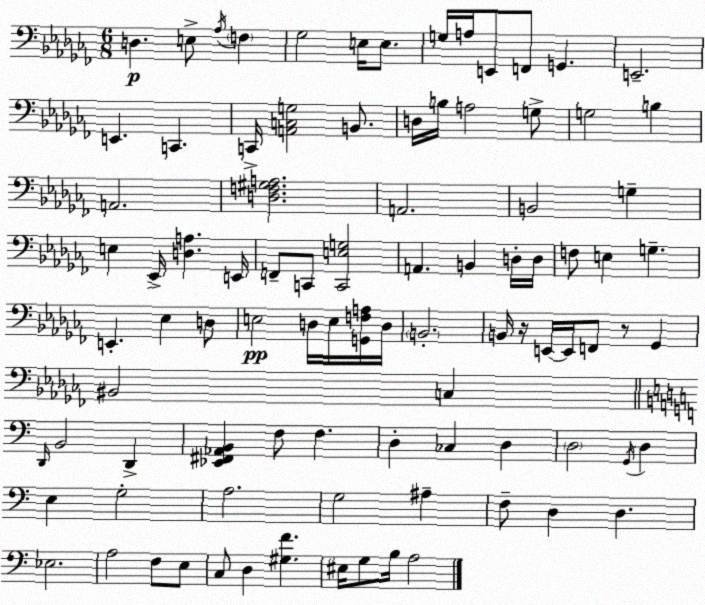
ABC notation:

X:1
T:
M:6/8
L:1/8
K:Abm clef=bass
!p!=D,3 !accent!=E, {/A,/2} =F,2 | G,4 =E,/2 =E,3/2 | =G,/2 =A,/2 =E,, =F,, =G,,3 | !tenuto!=E,,6 |
=E,,3 =C,,3 | !accent!=C,,/2 [=A,,=C,=G,]4 =B,,3/2 | =D,/2 =B,/2 =A,4 !accent!=G, | =G,4 =B,2 |
=A,,6 | [=D,=F,^G,=A,]6 | =A,,6 | =B,,4 !tenuto!=G,2 |
=E,2 !accent!_E,,/2 [=D,=A,]3 =E,,/2 | !tenuto!=F,, =C,, [=C,,=E,=G,]4 | =A,,3 =B,,2 .=D,/2 =D,/2 | =F, =E,2 !tenuto!=G,3 |
.=E,,3 _E,2 =D, | !pp!=E,4 =D,/2 =E,/2 [=G,,=F,=A,]/2 =D,/2 | .=B,,6 | =B,,/2 z/2 =E,,/2- =E,,/2 =F,, z G,,2 |
^B,,4 =C,2 ||
K:C clef=bass
{D,,/2} B,,4 !accent!D,,2 | [_E,,^F,,_A,,B,,]2 =F, =F,3 | .D,2 _C,2 D,2 | D,4 {/G,,/2} D,2 |
E,2 .G,4 | A,6 | G,4 !tenuto!^A,2 | !tenuto!F, D,2 D,3 |
_E,6 | A,4 F, E, | C, D,2 [^G,F]3 | ^E,/2 G, B,/2 A,4 |]